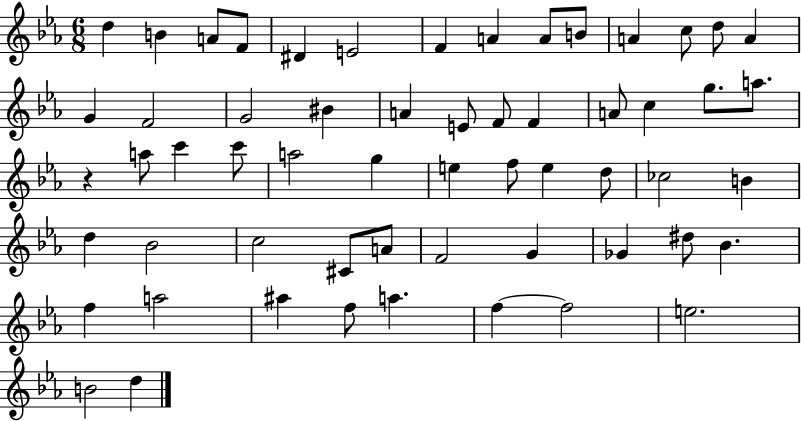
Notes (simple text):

D5/q B4/q A4/e F4/e D#4/q E4/h F4/q A4/q A4/e B4/e A4/q C5/e D5/e A4/q G4/q F4/h G4/h B#4/q A4/q E4/e F4/e F4/q A4/e C5/q G5/e. A5/e. R/q A5/e C6/q C6/e A5/h G5/q E5/q F5/e E5/q D5/e Cb5/h B4/q D5/q Bb4/h C5/h C#4/e A4/e F4/h G4/q Gb4/q D#5/e Bb4/q. F5/q A5/h A#5/q F5/e A5/q. F5/q F5/h E5/h. B4/h D5/q